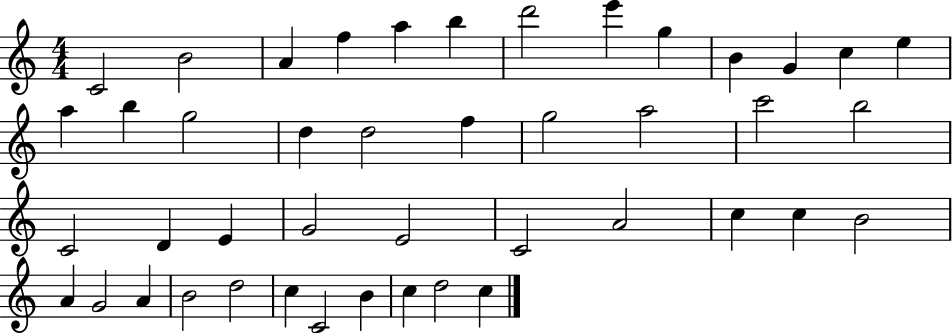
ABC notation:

X:1
T:
M:4/4
L:1/8
K:C
C4 B4 | A2 f2 a2 b2 | d'4 e'2 g2 | B2 G2 c2 e2 |
a2 b2 g4 | d2 d4 f2 | g4 a4 | c'4 b4 |
C4 D2 E2 | G4 E4 | C4 A4 | c2 c2 B4 |
A2 G4 A2 | B4 d4 | c2 C4 B2 | c2 d4 c2 |]